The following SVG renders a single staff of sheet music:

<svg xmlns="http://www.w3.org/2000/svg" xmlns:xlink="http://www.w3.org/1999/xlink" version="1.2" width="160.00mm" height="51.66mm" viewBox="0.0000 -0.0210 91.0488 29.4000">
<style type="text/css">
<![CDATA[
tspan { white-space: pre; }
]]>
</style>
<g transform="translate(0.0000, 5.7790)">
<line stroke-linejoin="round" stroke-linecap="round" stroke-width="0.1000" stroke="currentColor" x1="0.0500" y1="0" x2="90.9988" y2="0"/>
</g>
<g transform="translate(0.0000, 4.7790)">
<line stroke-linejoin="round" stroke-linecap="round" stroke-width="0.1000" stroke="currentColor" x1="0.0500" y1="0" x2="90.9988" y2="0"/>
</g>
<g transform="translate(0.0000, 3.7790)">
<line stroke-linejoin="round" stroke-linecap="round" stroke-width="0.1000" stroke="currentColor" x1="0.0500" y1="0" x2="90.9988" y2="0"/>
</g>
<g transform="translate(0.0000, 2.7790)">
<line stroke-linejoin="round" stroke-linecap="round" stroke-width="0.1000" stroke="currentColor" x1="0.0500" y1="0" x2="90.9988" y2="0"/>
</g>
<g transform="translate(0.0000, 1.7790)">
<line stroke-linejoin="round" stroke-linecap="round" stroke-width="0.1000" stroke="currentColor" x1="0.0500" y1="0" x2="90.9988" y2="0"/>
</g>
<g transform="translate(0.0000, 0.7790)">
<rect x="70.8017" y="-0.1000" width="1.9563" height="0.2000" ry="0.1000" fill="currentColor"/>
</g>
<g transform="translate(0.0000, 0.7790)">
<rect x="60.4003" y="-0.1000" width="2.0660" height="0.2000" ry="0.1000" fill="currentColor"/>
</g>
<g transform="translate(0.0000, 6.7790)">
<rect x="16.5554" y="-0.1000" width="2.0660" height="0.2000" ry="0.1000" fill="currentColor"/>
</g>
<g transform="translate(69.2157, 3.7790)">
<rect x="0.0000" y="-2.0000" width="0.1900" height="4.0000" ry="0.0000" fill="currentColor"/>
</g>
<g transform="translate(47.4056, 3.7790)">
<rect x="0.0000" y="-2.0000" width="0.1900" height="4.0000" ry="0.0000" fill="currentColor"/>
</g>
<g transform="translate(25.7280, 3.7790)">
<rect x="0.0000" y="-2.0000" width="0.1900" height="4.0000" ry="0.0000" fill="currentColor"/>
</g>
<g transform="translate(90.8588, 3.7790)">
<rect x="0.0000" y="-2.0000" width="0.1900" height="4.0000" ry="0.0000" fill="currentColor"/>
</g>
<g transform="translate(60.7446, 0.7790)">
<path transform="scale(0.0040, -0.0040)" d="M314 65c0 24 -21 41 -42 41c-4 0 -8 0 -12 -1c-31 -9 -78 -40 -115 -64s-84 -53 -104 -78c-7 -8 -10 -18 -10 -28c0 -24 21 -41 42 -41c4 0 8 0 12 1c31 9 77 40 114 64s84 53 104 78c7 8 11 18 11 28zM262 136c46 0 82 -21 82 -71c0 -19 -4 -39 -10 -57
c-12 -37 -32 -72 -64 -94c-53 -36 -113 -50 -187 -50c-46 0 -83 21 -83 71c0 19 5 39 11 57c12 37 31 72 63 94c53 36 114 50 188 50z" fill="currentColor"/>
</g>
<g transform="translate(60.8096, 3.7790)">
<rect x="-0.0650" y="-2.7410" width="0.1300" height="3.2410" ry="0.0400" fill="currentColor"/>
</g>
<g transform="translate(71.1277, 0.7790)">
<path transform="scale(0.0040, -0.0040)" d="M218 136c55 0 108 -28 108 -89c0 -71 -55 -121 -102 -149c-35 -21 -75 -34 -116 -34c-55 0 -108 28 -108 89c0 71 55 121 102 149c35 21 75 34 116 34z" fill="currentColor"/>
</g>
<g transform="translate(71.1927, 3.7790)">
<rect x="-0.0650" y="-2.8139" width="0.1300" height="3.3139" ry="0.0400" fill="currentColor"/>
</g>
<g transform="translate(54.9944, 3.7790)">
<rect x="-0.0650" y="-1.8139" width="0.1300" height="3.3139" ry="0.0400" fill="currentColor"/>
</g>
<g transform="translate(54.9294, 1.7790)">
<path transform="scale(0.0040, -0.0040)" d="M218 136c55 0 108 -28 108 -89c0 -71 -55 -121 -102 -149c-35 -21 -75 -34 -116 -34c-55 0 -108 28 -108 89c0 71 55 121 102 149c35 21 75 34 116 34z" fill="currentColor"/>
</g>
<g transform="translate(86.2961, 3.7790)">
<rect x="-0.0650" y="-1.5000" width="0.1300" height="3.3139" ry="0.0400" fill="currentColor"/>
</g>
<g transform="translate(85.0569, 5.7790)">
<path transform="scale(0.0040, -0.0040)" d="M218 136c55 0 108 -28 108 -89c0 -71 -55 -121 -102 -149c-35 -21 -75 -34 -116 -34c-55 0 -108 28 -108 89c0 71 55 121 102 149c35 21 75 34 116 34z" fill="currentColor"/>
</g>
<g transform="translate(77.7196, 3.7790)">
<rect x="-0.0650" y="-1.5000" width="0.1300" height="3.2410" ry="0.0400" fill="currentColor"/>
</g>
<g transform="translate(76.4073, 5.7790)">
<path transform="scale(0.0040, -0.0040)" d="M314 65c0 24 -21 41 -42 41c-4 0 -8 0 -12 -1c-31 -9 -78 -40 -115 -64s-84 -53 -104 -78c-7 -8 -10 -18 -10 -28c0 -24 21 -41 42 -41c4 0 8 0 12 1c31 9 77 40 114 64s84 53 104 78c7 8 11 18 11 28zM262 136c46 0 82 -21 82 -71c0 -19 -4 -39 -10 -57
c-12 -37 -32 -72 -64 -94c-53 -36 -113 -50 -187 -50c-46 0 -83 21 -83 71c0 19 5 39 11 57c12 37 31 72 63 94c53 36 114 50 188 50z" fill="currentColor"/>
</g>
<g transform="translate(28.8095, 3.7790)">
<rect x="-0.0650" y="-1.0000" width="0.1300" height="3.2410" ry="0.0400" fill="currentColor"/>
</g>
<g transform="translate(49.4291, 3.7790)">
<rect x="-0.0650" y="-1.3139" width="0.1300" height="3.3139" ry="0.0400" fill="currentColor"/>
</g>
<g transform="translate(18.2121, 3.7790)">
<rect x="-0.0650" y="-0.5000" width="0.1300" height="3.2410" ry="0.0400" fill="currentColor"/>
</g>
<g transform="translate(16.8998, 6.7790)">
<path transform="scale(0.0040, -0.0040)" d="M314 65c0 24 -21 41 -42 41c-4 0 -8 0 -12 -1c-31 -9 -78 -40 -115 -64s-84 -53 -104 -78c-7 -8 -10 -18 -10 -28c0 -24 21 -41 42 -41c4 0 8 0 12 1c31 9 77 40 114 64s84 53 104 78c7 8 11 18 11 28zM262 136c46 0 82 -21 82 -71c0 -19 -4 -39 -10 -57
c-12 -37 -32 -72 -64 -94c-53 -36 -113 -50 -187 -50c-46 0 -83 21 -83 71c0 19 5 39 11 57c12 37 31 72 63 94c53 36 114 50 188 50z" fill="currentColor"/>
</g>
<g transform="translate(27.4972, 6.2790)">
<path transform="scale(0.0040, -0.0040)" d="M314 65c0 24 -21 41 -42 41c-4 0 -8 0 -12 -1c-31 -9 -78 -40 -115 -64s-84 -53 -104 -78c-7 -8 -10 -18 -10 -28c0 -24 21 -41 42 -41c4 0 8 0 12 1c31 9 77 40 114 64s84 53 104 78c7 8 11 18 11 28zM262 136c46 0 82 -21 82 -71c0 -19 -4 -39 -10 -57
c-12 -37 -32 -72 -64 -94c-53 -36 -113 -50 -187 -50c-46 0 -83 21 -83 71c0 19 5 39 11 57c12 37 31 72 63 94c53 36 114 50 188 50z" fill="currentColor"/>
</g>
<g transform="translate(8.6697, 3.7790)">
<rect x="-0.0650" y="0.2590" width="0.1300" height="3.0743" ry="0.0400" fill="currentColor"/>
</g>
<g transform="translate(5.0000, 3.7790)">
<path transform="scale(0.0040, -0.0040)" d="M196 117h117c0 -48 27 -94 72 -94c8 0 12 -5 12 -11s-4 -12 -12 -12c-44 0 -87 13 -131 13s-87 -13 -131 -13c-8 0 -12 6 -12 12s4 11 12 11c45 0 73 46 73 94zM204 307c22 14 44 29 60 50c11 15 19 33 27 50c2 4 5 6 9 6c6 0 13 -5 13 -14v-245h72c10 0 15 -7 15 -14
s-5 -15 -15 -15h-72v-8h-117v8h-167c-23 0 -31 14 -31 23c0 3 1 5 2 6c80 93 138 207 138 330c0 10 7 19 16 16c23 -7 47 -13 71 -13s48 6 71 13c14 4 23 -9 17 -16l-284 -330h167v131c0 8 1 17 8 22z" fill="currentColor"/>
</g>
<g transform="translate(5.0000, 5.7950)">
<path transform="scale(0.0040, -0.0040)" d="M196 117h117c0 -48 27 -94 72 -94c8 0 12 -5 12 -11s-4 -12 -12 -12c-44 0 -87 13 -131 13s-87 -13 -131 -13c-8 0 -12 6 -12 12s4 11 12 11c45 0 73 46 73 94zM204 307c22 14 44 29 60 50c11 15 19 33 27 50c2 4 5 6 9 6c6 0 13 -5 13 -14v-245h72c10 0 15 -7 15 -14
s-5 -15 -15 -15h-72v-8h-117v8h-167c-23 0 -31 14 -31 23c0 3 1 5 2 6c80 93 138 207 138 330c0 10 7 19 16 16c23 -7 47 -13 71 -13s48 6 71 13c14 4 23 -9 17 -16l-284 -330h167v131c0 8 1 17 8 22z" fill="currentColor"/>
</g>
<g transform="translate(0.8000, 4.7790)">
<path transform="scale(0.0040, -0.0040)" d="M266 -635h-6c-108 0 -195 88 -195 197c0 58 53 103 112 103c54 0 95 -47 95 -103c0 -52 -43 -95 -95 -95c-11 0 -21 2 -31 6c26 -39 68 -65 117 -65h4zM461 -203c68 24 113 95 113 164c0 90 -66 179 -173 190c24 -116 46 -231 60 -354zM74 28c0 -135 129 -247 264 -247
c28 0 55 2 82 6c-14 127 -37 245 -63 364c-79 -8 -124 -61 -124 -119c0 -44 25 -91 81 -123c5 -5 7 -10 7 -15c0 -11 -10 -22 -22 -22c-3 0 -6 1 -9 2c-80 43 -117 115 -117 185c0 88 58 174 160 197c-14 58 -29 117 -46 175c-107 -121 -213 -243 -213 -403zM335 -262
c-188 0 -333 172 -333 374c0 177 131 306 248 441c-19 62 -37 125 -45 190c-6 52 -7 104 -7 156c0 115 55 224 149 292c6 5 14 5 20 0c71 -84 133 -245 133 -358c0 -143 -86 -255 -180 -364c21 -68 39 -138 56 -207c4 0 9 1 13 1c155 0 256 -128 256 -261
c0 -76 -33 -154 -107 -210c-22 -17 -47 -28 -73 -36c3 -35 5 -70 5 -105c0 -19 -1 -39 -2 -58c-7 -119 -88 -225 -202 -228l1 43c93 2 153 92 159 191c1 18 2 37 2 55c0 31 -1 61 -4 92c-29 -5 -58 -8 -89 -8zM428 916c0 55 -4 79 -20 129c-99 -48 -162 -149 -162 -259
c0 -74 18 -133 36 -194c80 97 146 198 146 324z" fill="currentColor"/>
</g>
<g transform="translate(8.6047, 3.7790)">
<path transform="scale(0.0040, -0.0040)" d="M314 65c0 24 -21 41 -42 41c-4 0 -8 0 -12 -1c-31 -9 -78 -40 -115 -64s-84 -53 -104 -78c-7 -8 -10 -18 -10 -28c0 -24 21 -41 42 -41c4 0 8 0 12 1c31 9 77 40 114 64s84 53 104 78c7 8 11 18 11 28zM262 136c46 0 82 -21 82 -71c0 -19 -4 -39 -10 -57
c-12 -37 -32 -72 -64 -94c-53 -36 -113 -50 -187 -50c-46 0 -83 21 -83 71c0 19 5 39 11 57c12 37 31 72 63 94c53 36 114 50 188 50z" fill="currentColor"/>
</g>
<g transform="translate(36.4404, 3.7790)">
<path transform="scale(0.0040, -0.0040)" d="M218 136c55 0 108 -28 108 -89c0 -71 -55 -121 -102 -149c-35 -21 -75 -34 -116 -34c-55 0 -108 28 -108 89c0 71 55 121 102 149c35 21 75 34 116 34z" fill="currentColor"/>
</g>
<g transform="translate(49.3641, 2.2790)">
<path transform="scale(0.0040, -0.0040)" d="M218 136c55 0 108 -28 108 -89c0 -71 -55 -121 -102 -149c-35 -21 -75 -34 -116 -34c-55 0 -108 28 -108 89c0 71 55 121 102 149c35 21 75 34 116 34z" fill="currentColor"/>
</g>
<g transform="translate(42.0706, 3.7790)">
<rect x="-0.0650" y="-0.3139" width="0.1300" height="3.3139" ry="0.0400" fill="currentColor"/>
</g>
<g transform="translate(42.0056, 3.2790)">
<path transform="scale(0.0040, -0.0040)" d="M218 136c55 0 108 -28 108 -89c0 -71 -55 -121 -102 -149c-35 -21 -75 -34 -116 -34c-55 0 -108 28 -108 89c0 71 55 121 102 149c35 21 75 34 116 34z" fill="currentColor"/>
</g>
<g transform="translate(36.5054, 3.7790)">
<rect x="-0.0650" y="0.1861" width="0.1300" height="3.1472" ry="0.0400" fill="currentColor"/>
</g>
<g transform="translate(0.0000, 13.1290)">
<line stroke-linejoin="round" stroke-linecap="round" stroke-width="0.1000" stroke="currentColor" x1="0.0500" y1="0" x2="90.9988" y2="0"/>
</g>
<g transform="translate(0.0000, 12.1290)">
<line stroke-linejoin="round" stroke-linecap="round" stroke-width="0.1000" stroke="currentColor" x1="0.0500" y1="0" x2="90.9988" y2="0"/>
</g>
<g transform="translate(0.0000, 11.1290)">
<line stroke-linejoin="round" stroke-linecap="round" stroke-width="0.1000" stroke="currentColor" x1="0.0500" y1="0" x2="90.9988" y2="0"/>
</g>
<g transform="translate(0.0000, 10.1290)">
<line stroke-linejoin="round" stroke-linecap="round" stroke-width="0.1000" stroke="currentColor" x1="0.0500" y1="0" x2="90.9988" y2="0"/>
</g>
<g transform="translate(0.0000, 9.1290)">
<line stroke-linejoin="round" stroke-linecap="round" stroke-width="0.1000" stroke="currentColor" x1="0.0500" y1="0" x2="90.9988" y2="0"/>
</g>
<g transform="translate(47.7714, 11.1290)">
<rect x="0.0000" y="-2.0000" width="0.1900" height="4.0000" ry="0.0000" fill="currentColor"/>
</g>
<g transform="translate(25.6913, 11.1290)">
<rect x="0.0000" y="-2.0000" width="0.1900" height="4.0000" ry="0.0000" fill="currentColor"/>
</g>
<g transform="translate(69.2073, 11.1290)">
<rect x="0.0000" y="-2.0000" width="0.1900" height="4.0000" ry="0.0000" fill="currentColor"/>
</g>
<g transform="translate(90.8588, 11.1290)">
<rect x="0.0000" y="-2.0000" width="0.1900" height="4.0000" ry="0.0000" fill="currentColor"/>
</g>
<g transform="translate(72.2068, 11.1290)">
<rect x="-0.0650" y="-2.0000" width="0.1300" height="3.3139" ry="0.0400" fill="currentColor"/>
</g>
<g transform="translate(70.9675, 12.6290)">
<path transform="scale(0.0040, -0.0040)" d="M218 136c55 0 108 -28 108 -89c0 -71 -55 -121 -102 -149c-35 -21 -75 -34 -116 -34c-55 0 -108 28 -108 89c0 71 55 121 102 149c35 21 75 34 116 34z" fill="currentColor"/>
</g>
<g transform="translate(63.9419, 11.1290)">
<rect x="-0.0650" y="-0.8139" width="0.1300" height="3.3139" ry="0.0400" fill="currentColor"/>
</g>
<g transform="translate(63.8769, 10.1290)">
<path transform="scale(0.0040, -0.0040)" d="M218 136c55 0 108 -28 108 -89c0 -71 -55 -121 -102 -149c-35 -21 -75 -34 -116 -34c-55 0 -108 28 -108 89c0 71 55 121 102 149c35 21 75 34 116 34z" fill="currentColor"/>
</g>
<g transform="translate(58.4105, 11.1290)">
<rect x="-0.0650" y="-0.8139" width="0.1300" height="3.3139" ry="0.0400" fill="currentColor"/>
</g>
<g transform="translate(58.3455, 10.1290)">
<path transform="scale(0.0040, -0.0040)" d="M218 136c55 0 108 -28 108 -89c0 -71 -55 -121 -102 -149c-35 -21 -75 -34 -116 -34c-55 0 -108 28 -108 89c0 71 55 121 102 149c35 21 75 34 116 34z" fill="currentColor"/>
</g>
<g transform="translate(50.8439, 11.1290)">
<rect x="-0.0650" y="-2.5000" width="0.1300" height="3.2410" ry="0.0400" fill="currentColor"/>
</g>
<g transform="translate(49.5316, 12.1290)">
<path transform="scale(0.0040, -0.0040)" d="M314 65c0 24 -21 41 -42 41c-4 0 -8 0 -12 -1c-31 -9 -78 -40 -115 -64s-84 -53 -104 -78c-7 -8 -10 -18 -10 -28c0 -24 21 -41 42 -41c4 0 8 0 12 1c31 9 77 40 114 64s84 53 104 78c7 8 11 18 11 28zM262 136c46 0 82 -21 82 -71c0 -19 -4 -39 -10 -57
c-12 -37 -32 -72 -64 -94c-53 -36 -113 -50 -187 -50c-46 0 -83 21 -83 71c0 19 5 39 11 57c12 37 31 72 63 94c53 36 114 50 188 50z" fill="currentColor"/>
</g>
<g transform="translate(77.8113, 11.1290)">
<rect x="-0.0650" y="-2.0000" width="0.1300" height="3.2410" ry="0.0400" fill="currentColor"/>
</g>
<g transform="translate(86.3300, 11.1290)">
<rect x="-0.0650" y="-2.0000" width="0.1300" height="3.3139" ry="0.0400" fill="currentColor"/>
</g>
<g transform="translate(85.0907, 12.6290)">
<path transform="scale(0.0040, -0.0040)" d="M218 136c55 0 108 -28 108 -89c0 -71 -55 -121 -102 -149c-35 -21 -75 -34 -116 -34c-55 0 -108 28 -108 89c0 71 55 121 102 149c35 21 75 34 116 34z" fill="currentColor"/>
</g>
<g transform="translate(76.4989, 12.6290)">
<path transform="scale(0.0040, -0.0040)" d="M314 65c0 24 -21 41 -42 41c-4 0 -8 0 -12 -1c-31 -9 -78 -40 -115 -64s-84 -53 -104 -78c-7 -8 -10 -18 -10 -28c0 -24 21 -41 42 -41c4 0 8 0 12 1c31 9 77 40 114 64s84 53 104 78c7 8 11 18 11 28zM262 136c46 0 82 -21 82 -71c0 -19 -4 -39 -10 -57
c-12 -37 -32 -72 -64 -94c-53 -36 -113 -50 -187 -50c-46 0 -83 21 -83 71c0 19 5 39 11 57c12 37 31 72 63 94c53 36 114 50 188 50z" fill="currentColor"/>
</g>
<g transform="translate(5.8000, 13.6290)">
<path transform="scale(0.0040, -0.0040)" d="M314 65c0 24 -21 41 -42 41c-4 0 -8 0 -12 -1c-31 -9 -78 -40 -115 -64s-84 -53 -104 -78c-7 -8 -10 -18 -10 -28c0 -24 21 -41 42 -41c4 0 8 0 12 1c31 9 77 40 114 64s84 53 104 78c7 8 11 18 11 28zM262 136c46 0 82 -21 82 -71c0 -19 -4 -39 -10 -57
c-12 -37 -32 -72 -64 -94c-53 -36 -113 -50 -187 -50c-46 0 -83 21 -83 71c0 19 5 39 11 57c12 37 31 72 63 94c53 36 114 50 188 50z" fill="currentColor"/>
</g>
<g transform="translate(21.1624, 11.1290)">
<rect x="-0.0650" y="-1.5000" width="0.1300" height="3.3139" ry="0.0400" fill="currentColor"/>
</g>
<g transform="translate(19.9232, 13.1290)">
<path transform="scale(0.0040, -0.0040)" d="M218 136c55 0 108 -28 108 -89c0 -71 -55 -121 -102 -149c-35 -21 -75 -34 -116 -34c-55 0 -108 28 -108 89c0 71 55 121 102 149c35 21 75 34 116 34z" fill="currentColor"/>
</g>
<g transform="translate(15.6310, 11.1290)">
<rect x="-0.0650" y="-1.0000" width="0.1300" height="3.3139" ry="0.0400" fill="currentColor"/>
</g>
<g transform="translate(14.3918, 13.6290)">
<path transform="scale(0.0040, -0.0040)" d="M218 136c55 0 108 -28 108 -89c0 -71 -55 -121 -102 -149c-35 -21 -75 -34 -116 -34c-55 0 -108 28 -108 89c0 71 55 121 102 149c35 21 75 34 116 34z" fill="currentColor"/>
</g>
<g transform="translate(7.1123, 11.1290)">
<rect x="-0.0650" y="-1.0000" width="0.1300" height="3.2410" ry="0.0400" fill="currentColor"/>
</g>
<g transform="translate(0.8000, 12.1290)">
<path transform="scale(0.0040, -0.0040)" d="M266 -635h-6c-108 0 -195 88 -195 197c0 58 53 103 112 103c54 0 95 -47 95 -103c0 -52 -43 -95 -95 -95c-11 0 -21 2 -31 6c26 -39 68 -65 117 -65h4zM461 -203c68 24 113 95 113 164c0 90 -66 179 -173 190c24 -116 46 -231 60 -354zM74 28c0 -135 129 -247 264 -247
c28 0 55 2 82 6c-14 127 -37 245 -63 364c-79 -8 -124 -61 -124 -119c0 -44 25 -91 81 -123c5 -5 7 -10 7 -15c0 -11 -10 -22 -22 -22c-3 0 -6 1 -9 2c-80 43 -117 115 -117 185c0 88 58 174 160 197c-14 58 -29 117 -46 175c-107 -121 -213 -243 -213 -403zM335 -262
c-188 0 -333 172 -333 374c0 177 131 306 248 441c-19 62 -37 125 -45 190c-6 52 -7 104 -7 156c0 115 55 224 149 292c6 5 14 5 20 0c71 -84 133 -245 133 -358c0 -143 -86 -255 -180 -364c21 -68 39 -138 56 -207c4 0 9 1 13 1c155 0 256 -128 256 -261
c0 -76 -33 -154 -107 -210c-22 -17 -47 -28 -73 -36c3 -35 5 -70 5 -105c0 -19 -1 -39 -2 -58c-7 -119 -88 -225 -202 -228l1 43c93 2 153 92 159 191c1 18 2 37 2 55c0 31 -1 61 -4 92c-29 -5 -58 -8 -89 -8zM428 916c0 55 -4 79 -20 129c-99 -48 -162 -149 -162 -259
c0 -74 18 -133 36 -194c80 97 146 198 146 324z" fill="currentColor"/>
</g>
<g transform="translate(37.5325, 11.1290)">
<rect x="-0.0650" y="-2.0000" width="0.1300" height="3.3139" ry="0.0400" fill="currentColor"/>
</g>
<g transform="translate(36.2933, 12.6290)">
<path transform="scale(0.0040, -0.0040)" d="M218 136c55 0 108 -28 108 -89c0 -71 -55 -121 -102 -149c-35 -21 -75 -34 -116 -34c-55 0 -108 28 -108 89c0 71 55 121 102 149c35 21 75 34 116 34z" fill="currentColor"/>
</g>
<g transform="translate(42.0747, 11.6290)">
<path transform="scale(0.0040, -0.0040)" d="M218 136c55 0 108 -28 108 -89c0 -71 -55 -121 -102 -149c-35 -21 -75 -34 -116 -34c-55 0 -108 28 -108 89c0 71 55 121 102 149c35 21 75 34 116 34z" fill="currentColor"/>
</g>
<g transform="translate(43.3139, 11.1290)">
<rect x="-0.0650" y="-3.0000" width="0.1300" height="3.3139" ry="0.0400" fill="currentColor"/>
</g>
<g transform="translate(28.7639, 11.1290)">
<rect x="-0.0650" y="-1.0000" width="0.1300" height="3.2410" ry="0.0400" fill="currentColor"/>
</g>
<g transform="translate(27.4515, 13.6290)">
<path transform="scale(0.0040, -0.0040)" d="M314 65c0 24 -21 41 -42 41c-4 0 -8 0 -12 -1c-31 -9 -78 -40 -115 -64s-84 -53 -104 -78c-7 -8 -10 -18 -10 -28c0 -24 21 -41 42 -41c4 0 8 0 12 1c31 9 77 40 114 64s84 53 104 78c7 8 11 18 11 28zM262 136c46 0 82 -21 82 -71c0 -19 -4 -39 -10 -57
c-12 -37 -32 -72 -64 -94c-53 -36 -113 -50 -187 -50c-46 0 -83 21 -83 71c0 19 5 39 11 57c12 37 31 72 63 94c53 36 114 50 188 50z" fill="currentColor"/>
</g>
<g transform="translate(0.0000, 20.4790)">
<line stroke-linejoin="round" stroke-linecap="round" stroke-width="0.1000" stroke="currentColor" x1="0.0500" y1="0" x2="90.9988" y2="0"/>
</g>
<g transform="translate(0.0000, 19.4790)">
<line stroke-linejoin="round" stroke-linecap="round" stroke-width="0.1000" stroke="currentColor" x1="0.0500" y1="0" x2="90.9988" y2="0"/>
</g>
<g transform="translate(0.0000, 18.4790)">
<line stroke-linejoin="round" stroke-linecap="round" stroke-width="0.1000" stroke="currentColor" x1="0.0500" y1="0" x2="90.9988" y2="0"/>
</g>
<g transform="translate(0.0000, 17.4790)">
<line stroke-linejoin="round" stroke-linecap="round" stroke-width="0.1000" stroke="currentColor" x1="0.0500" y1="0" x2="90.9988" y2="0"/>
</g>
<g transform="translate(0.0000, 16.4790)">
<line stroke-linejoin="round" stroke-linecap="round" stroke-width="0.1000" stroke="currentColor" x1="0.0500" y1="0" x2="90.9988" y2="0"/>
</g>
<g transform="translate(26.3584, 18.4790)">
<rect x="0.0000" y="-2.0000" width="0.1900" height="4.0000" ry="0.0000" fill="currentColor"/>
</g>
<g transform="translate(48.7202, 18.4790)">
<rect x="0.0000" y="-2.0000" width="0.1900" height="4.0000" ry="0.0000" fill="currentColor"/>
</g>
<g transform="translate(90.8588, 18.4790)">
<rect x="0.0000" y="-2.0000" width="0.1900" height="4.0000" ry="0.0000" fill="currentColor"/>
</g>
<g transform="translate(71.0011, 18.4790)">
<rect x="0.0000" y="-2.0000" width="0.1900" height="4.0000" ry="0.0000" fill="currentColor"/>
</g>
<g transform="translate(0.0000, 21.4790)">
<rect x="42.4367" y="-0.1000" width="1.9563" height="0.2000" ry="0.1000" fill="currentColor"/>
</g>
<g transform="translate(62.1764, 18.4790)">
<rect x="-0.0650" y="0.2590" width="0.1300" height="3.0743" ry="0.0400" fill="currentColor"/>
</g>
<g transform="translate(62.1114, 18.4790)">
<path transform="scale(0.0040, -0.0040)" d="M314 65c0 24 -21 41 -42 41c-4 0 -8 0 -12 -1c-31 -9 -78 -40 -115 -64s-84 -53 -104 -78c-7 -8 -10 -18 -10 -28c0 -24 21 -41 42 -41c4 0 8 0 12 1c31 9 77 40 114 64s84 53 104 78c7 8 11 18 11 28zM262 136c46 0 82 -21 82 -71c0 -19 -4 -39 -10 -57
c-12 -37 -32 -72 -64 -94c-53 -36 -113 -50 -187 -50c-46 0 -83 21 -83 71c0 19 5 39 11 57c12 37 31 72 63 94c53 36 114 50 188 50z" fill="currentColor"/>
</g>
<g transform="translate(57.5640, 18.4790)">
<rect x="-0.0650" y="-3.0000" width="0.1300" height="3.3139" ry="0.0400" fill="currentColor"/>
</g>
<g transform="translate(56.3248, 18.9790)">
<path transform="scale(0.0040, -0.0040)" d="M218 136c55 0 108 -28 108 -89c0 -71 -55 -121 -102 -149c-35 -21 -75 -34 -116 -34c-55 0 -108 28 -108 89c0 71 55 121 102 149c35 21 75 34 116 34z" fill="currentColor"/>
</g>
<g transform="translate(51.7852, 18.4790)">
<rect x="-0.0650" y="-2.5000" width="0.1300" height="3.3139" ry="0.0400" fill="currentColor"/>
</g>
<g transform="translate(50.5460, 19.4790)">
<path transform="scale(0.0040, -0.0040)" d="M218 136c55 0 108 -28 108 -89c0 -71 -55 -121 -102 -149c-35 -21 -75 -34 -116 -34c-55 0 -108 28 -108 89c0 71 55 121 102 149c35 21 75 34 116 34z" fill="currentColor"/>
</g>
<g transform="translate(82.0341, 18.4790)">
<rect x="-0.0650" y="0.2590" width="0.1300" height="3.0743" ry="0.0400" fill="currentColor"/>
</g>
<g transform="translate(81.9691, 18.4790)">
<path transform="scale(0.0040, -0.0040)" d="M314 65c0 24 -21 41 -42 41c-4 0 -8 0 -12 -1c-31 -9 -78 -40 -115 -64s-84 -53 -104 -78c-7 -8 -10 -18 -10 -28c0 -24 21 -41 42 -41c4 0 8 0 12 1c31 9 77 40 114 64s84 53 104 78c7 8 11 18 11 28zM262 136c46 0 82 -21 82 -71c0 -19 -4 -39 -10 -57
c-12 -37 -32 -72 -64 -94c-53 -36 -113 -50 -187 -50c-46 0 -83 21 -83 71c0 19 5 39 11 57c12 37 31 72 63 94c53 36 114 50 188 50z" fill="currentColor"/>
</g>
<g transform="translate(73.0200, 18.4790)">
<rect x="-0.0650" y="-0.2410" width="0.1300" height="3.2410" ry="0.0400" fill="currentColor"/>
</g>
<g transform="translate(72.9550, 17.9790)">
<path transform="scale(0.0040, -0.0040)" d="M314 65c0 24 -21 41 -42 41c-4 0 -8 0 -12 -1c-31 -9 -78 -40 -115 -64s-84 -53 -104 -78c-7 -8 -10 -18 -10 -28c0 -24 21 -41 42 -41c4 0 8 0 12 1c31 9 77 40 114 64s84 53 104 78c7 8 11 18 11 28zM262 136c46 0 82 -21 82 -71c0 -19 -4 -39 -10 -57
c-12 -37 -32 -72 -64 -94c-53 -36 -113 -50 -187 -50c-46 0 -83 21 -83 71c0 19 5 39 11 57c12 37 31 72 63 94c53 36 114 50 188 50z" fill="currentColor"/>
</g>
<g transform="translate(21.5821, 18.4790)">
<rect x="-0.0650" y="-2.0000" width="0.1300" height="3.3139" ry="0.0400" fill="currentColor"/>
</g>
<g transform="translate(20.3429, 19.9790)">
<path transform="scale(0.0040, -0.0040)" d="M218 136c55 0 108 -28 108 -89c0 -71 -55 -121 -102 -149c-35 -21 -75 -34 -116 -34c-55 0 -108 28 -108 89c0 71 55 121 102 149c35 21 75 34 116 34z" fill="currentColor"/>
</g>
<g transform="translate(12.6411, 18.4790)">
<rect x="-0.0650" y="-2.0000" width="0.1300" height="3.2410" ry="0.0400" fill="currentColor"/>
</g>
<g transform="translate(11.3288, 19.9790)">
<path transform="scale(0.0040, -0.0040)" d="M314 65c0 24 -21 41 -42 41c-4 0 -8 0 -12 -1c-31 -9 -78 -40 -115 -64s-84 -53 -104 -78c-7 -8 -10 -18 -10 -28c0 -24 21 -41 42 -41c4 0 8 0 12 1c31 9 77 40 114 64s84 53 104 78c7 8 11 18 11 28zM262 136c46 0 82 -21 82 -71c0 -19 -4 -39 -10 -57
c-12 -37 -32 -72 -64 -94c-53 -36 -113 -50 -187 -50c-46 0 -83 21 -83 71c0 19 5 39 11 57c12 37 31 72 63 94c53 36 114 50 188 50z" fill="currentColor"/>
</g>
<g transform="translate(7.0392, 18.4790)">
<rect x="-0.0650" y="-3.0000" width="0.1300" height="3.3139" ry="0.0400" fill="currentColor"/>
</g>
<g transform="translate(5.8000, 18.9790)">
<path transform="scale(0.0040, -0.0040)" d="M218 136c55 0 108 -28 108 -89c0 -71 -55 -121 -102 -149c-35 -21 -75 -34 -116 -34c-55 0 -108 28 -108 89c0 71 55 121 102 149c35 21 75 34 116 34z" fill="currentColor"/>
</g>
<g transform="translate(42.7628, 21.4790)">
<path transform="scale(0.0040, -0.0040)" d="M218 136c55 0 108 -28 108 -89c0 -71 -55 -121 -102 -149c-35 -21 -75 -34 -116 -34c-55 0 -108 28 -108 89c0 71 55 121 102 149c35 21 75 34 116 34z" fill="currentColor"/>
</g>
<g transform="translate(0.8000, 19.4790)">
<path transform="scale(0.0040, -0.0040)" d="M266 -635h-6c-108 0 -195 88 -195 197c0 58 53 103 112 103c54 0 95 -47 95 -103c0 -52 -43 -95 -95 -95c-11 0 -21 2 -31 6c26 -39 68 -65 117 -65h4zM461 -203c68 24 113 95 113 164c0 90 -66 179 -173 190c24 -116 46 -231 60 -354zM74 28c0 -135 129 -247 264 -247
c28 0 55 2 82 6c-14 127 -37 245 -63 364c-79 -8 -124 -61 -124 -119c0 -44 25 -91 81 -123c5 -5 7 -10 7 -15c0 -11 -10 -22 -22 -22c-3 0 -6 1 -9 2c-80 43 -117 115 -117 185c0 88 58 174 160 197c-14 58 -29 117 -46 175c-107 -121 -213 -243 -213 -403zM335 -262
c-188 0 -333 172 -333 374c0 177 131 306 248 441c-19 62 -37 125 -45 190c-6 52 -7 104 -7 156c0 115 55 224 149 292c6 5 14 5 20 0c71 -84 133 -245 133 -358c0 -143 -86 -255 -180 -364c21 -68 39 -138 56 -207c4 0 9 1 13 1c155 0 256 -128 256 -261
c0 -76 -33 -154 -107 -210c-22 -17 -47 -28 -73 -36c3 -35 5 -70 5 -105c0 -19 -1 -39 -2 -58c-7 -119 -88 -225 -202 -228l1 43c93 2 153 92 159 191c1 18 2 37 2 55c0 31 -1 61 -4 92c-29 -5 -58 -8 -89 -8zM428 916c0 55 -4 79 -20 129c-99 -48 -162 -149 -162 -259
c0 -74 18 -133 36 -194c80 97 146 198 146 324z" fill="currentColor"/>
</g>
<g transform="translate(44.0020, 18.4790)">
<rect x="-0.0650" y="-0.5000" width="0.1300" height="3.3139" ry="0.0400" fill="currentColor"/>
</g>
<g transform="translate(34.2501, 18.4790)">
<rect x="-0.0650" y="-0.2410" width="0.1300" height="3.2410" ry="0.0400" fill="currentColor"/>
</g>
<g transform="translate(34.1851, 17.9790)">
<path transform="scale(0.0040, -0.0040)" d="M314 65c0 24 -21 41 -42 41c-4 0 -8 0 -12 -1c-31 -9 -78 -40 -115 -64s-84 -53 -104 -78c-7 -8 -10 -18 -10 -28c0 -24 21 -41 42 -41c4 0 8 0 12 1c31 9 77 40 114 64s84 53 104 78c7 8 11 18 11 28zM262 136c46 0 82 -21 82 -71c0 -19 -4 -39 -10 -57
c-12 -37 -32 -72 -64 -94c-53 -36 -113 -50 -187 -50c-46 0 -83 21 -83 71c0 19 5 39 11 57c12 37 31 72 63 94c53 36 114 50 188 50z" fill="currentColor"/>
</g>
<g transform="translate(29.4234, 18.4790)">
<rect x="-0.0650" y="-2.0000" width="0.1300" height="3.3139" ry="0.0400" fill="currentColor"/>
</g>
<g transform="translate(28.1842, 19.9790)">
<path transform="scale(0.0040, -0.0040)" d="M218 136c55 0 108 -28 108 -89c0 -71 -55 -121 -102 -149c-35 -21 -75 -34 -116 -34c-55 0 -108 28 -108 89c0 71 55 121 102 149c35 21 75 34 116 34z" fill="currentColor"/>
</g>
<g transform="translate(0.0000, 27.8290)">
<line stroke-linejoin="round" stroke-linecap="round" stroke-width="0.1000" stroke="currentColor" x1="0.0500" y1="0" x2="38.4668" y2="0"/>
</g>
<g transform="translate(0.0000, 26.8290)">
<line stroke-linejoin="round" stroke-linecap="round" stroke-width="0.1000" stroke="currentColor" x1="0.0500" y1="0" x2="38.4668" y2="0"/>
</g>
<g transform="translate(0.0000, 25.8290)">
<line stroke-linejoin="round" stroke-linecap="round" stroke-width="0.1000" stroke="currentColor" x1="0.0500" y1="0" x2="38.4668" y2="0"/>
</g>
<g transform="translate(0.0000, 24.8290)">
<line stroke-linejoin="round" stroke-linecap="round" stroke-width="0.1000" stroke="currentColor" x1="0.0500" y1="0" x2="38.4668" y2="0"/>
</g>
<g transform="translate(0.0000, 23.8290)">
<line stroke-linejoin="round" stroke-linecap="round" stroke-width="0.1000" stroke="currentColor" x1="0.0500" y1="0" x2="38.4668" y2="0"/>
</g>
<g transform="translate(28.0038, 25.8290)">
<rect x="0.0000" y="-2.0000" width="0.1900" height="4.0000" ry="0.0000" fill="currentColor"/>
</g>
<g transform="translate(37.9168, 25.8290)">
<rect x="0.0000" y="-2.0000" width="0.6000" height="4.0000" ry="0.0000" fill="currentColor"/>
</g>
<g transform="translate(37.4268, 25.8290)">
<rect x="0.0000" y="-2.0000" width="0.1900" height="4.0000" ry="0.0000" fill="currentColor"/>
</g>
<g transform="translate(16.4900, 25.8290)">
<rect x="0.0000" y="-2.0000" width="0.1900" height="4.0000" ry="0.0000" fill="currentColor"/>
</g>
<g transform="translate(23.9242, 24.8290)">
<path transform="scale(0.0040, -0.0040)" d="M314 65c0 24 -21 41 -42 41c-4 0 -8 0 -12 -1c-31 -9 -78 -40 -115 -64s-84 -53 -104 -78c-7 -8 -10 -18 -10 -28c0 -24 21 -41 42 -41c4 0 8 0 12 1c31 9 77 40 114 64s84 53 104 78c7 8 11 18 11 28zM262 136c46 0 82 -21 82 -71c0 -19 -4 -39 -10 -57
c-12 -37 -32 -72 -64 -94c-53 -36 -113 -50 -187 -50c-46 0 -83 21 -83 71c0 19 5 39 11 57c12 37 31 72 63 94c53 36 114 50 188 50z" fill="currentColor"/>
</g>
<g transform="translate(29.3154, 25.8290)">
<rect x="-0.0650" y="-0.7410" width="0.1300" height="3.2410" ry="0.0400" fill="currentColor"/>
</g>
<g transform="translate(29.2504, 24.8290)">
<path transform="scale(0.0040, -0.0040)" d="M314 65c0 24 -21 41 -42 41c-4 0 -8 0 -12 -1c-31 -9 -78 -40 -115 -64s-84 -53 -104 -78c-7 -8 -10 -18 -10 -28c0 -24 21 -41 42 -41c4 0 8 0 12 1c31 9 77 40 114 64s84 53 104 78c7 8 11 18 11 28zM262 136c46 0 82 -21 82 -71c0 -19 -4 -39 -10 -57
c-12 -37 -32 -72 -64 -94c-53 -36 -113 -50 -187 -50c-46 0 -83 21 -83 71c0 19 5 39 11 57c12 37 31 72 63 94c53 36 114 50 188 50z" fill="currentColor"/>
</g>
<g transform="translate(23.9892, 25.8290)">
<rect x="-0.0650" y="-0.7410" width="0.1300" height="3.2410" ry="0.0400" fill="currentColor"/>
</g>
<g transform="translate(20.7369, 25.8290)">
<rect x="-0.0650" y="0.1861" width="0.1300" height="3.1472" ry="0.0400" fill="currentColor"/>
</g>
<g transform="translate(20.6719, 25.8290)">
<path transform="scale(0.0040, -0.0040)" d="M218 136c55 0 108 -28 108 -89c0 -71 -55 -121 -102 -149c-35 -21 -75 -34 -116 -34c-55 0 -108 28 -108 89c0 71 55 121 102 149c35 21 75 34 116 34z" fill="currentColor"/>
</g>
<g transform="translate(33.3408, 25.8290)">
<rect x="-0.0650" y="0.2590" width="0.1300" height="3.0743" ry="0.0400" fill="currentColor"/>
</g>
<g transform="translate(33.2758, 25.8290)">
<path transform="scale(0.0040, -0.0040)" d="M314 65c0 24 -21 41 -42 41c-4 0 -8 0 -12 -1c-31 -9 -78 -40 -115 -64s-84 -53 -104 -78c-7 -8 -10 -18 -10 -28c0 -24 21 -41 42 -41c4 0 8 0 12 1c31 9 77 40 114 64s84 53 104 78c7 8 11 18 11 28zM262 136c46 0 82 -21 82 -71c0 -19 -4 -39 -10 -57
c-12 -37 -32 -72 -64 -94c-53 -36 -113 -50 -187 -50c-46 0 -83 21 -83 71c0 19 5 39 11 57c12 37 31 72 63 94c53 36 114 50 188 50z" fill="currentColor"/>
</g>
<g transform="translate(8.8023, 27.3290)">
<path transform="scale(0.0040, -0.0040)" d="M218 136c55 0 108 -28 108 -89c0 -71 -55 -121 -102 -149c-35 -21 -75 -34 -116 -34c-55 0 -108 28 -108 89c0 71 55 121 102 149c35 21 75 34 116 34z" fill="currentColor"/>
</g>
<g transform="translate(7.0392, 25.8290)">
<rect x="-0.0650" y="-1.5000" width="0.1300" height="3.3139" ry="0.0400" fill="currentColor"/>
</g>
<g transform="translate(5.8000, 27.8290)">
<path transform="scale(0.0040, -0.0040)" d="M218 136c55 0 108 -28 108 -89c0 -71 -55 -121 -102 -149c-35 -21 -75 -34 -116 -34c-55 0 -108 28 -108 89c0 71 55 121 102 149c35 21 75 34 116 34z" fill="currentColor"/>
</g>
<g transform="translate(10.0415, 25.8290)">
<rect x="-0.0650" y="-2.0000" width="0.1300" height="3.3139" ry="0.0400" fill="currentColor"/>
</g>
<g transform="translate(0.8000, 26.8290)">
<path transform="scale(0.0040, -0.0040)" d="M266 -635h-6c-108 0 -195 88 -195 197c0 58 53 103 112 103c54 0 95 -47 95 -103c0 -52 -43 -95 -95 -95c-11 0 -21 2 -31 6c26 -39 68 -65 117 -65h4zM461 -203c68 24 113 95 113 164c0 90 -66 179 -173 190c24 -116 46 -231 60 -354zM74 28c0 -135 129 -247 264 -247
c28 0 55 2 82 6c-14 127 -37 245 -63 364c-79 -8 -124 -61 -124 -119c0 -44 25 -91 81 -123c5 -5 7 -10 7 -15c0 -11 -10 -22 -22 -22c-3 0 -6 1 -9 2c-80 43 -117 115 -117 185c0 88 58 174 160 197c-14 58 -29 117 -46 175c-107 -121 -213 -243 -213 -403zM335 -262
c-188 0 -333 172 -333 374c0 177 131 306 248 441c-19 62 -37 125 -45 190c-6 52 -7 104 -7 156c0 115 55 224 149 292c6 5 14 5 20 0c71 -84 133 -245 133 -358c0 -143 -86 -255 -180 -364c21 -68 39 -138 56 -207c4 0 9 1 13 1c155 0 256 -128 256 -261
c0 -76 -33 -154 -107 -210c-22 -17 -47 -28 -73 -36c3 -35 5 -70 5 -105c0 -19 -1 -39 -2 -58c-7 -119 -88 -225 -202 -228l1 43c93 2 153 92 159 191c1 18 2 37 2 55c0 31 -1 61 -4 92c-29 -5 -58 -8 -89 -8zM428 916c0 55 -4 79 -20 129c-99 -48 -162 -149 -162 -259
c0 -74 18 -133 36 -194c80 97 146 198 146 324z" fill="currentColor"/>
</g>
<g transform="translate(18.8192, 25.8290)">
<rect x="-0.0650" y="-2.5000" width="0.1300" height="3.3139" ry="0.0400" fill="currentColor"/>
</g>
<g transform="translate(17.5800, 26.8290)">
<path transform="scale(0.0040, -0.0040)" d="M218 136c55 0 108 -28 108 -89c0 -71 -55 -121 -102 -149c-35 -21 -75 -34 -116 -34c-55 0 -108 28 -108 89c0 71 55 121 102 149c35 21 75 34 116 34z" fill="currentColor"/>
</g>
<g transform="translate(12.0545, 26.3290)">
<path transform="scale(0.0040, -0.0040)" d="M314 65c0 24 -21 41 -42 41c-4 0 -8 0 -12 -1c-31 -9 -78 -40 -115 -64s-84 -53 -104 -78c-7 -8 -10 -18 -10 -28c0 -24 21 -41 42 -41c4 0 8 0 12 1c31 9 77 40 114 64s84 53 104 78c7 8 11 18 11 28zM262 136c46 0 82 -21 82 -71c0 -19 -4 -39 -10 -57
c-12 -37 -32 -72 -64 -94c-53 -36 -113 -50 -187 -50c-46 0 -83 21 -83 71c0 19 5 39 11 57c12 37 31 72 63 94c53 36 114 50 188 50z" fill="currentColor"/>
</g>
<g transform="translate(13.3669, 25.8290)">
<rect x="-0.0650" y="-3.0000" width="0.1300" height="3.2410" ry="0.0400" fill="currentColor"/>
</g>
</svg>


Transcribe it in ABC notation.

X:1
T:
M:4/4
L:1/8
K:C
B4 C4 | D4 B2 c2 | e2 f2 a4 | a2 E4 E2 |
D4 D2 E2 | D4 F2 A2 | G4 d2 d2 | F2 F4 F2 |
A2 F4 F2 | F2 c4 C2 | G2 A2 B4 | c4 B4 |
E2 F2 A4 | G2 B2 d4 | d4 B4 |]